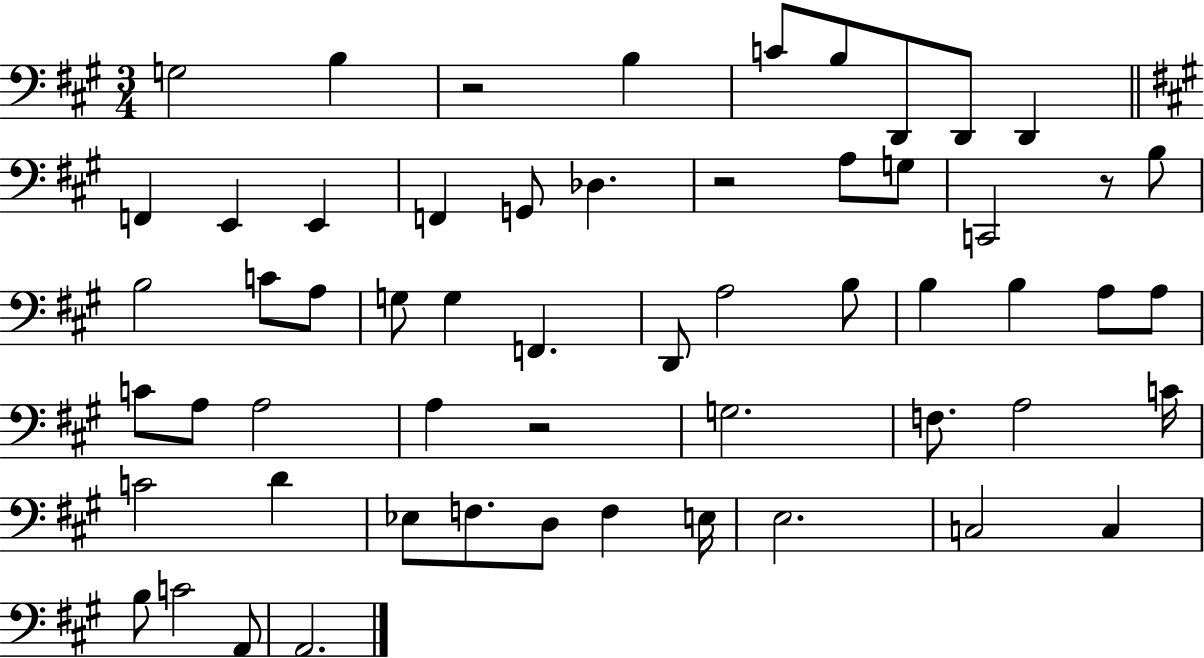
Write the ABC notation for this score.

X:1
T:
M:3/4
L:1/8
K:A clef=bass
=G,4 B,2 | z4 B,2 | =C B, D,, D,, D,,2 ||
K:A clef=bass
=F,,2 E,,2 E,,2 | =F,,2 =G,, _D,3 | z4 A, =G, | =C,,4 z B, |
B,4 =C A, | =G, =G,2 =F,,3 | D,, A,4 B, | B,2 B,2 A, A, |
=C A, A,4 | A,2 z4 | =G,6 | =F,3/2 A,4 =C/2 |
=C4 D2 | _E, =F,3/2 D, =F,2 =E,/2 | E,6 | =C,4 =C,2 |
B, =C4 A,, | A,,6 |]